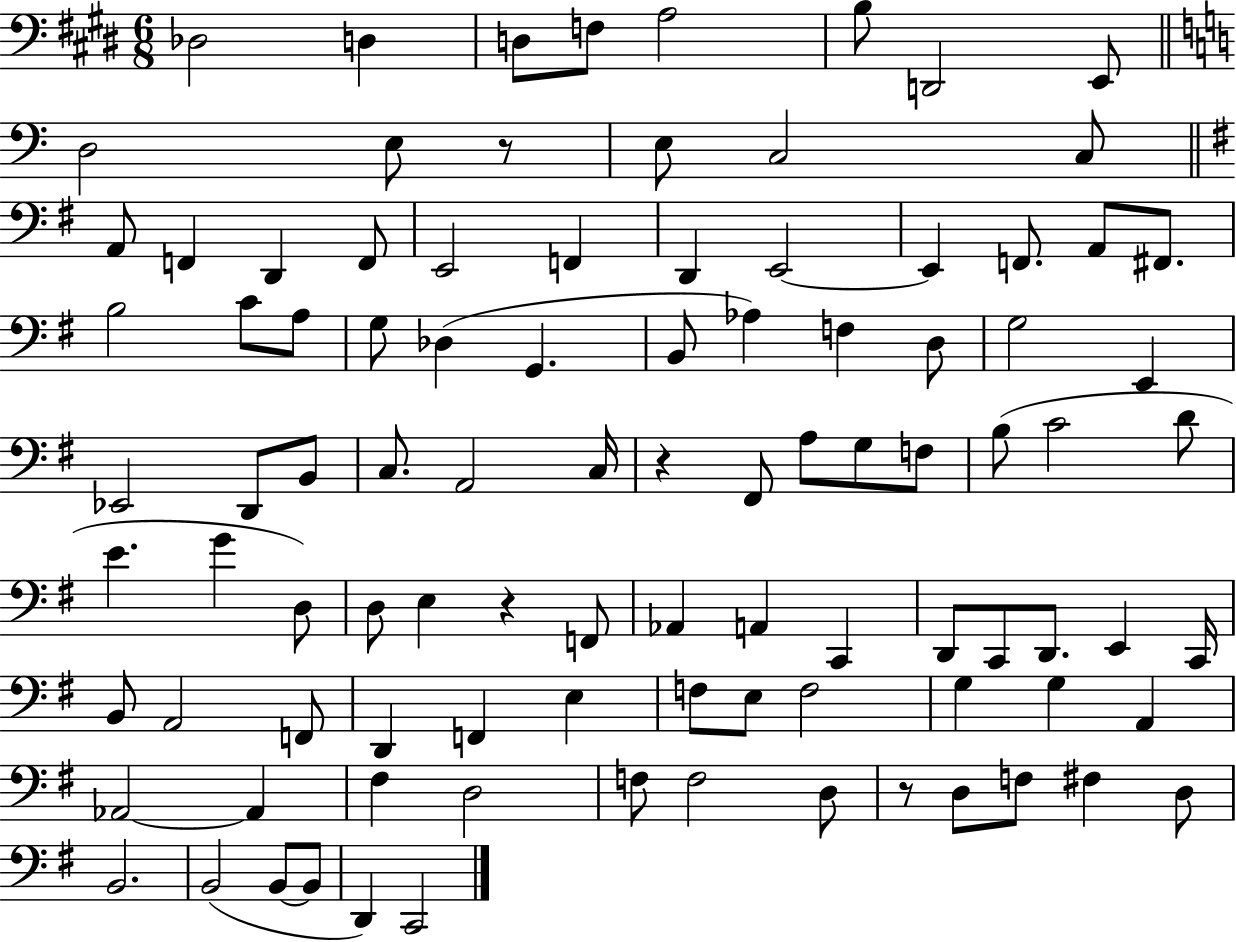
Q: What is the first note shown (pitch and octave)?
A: Db3